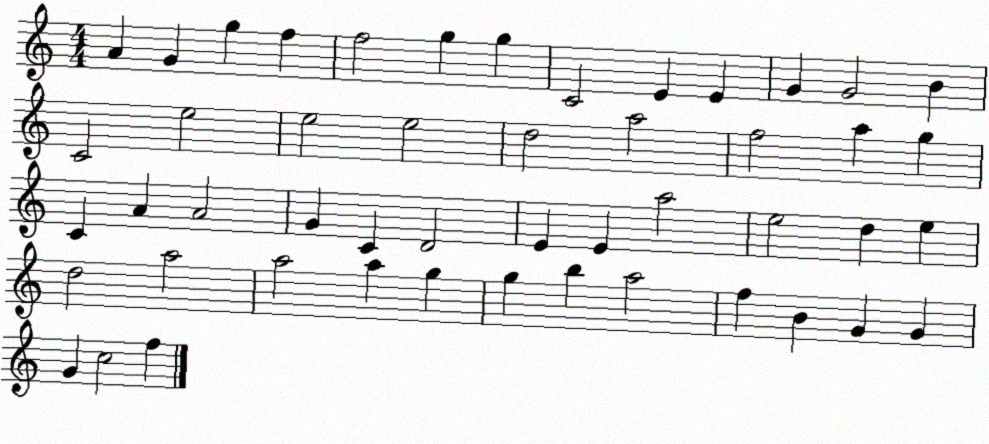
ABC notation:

X:1
T:
M:4/4
L:1/8
K:C
A2 G2 g2 f2 | f4 g2 g2 | C4 E2 E2 | G2 G4 B2 |
C4 e4 | e4 e4 | d4 a4 | f4 a2 g2 |
C2 A2 A4 | G2 C2 D4 | E2 E2 a4 | e4 d2 e2 |
d4 a4 | a4 a2 g2 | g2 b2 a4 | f2 B2 G2 G2 |
G2 c4 f2 |]